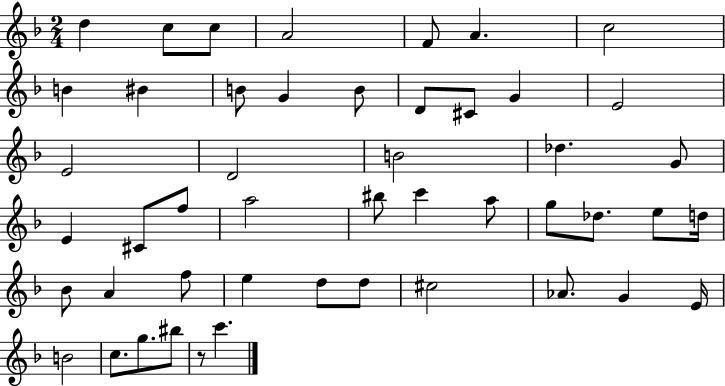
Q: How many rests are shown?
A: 1